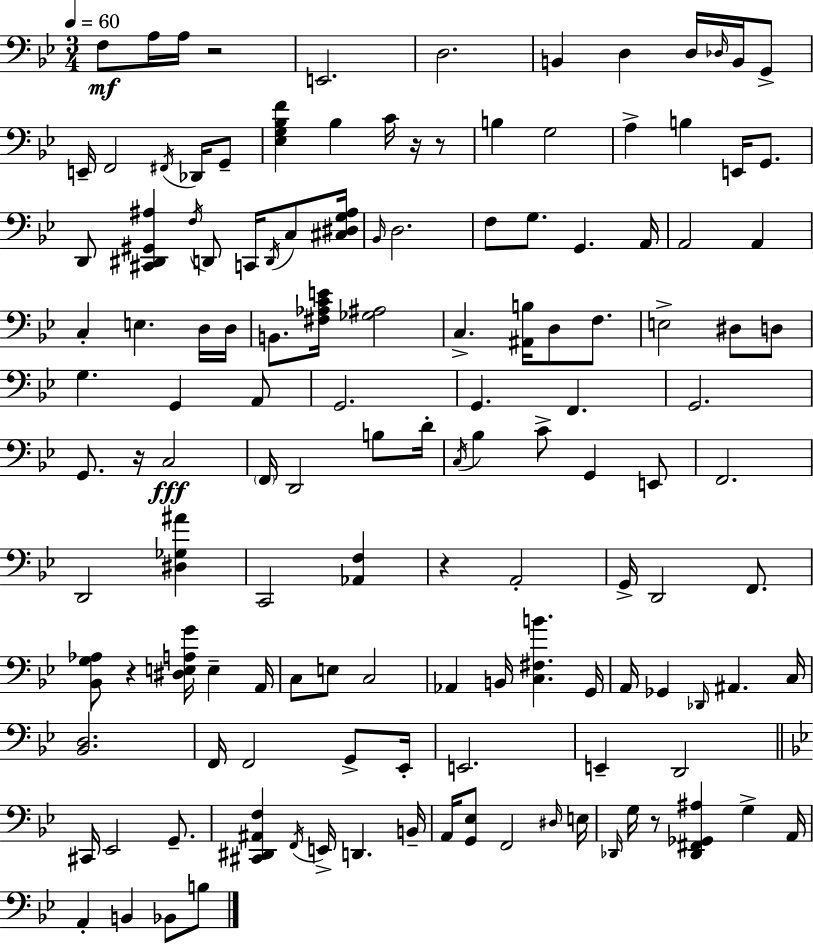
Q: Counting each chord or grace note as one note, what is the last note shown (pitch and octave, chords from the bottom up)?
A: B3